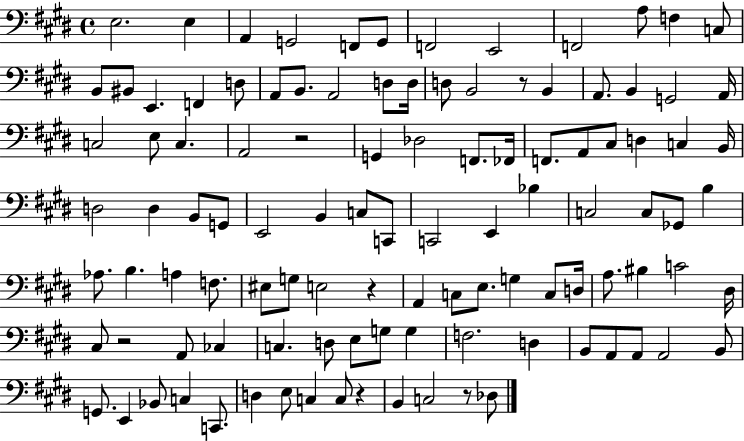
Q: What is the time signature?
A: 4/4